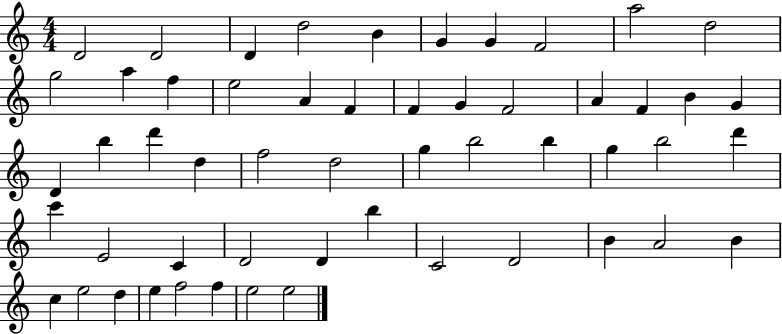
{
  \clef treble
  \numericTimeSignature
  \time 4/4
  \key c \major
  d'2 d'2 | d'4 d''2 b'4 | g'4 g'4 f'2 | a''2 d''2 | \break g''2 a''4 f''4 | e''2 a'4 f'4 | f'4 g'4 f'2 | a'4 f'4 b'4 g'4 | \break d'4 b''4 d'''4 d''4 | f''2 d''2 | g''4 b''2 b''4 | g''4 b''2 d'''4 | \break c'''4 e'2 c'4 | d'2 d'4 b''4 | c'2 d'2 | b'4 a'2 b'4 | \break c''4 e''2 d''4 | e''4 f''2 f''4 | e''2 e''2 | \bar "|."
}